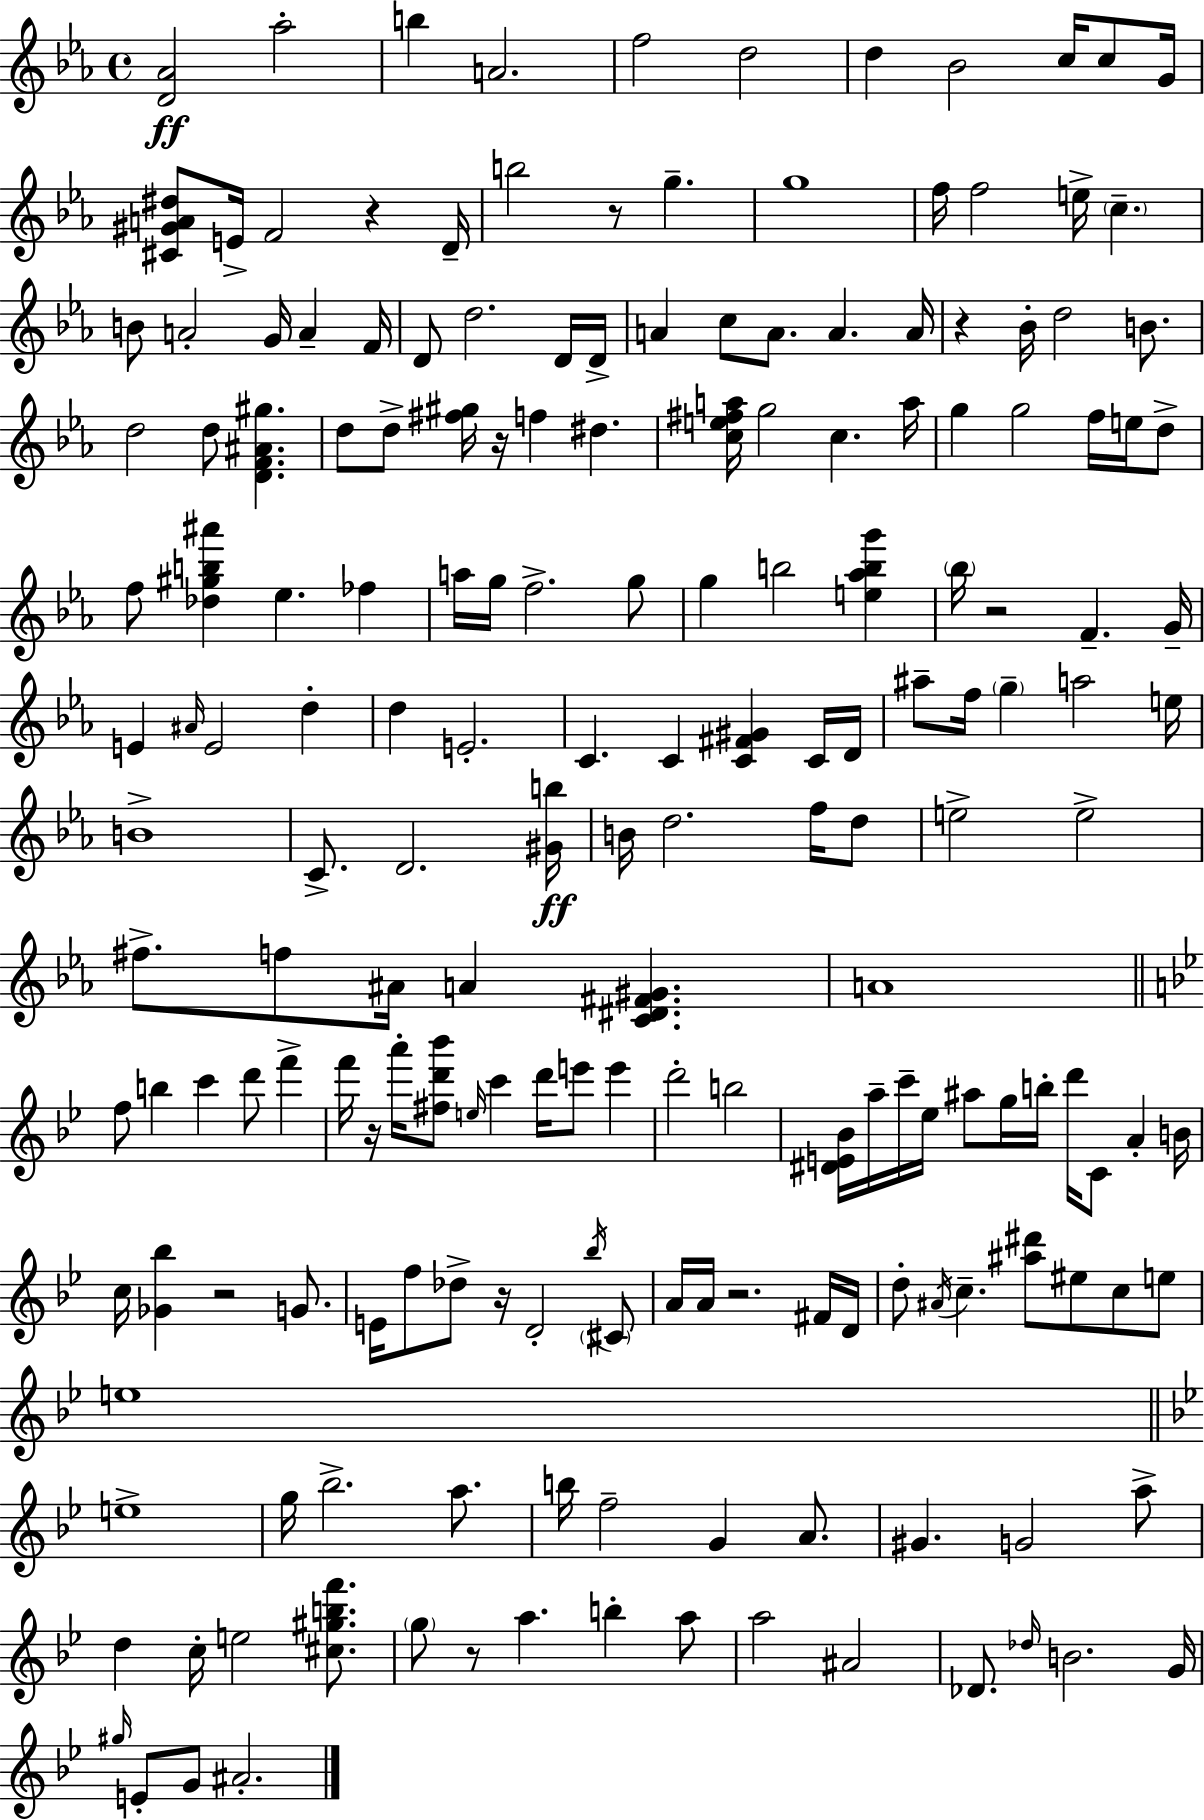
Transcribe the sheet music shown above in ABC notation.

X:1
T:
M:C
L:1/8
K:Eb
!ff![DA]4 .a4 | =b2 =A6 | f4 d4 | d2 B4 c/2 c G/2 |
[^C^G=A^d] !accent!=E/2 F4 z2 !tenuto!=D/2 | =b4 z !tenuto!g3 | g8 | f/2 f4 !accent!=e/2 !tenuto!c3 |
=B .=A4 G/2 !tenuto!=A2 F/2 | D d6 D/2 !accent!D/2 | =A2 c =A3/2 =A3 =A/2 | z2 .B/2 d4 =B3/2 |
d4 d [DF^A^g]3 | d !accent!d [^f^g]/2 z/2 =f2 ^d3 | [c=e^f=a]/2 g4 c3 =a/2 | g2 g4 f/2 =e/2 !accent!d |
f [_d^g=b^a']2 e3 _f2 | =a/2 g/2 !accent!f6 g | g2 =b4 [=ea=bg']2 | b/2 z4 !tenuto!F3 !tenuto!G/2 |
=E2 {^A/2} =E4 .d2 | d2 .=E6 | C3 C2 [C^F^G]2 C/2 D/2 | !tenuto!^a f/2 !tenuto!g2 =a4 =e/2 |
!accent!=B8 | !accent!C3/2 D6 !ff![^G=b]/2 | =B/2 d6 f/2 d | !accent!=e4 !accent!=e4 |
!accent!^f3/2 =f ^A/2 =A2 [C^D^F^G]3 | =A8 ||
K:Bb
f =b2 c'2 d' !accent!f'2 | f'/2 z/2 .a'/2 [^fd'b'] {=e/2} c'2 d'/2 =e' =e'2 | .d'4 =b4 | [^D=EB]/2 !tenuto!a/2 !tenuto!c'/2 _e/2 ^a g/2 .=b/2 =d'/2 C .=A2 =B/2 |
c/2 [_Gb]2 z4 =G3/2 | =E/2 f !accent!_d z/2 .=D4 {/b/2} ^C | A/2 A/2 z6 ^F/2 D/2 | .d {/^A/2} !tenuto!c3 [^a^d'] ^e c =e |
=e8 ||
K:Gm
!accent!=e8 | g/2 !accent!b6 a3/2 | =b/2 !tenuto!f4 G2 A3/2 | ^G3 =G4 !accent!a |
d2 .c/2 =e4 [^c^g=bf']3/2 | g z a3 .=b2 a | a4 ^A4 | _D3/2 {_d/2} =B6 G/2 |
{^g/2} .=E =G .^A6 |]